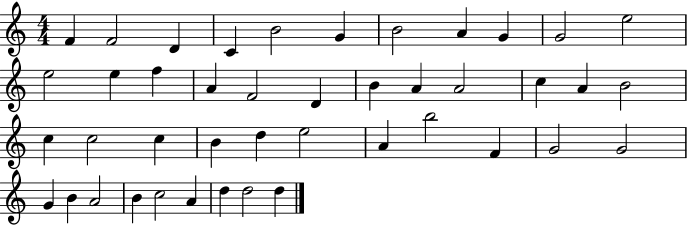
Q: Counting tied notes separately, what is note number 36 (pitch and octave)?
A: B4